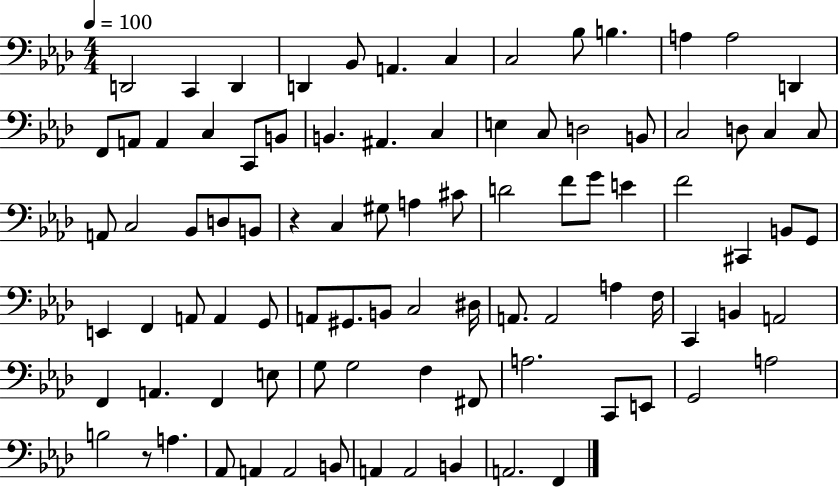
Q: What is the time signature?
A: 4/4